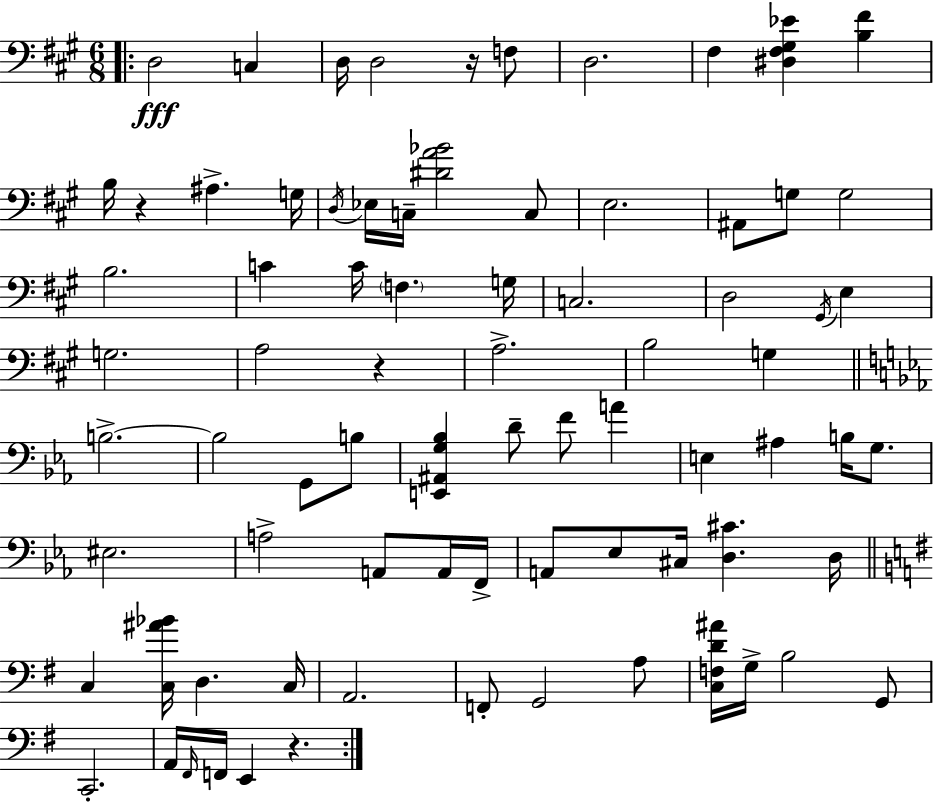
D3/h C3/q D3/s D3/h R/s F3/e D3/h. F#3/q [D#3,F#3,G#3,Eb4]/q [B3,F#4]/q B3/s R/q A#3/q. G3/s {D3/s} Eb3/s C3/s [D#4,A4,Bb4]/h C3/e E3/h. A#2/e G3/e G3/h B3/h. C4/q C4/s F3/q. G3/s C3/h. D3/h {G#2/s} E3/q G3/h. A3/h R/q A3/h. B3/h G3/q B3/h. B3/h G2/e B3/e [E2,A#2,G3,Bb3]/q D4/e F4/e A4/q E3/q A#3/q B3/s G3/e. E#3/h. A3/h A2/e A2/s F2/s A2/e Eb3/e C#3/s [D3,C#4]/q. D3/s C3/q [C3,A#4,Bb4]/s D3/q. C3/s A2/h. F2/e G2/h A3/e [C3,F3,D4,A#4]/s G3/s B3/h G2/e C2/h. A2/s {F#2/s} F2/s E2/q R/q.